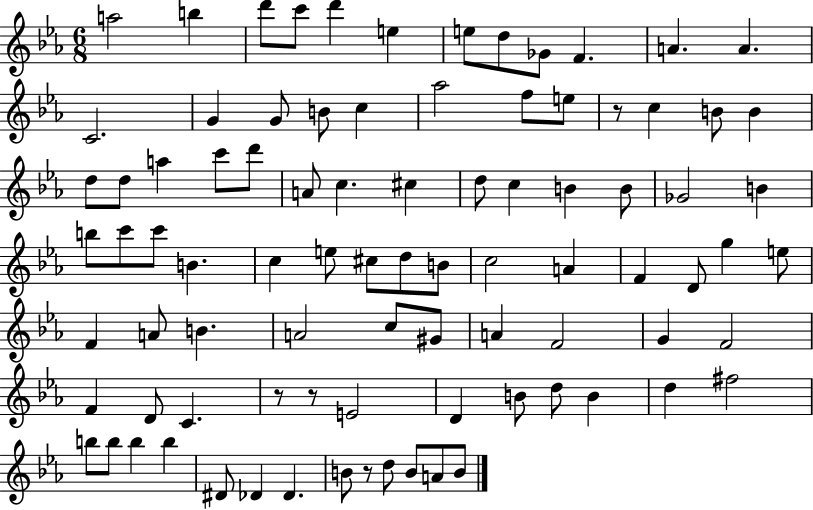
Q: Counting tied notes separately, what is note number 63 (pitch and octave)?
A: F4